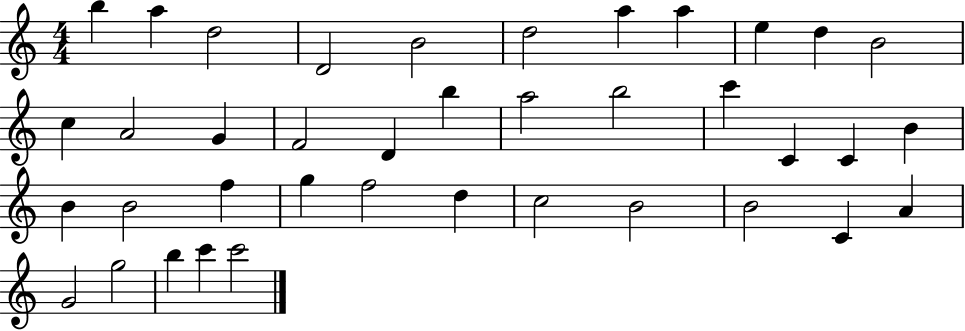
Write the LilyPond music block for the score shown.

{
  \clef treble
  \numericTimeSignature
  \time 4/4
  \key c \major
  b''4 a''4 d''2 | d'2 b'2 | d''2 a''4 a''4 | e''4 d''4 b'2 | \break c''4 a'2 g'4 | f'2 d'4 b''4 | a''2 b''2 | c'''4 c'4 c'4 b'4 | \break b'4 b'2 f''4 | g''4 f''2 d''4 | c''2 b'2 | b'2 c'4 a'4 | \break g'2 g''2 | b''4 c'''4 c'''2 | \bar "|."
}